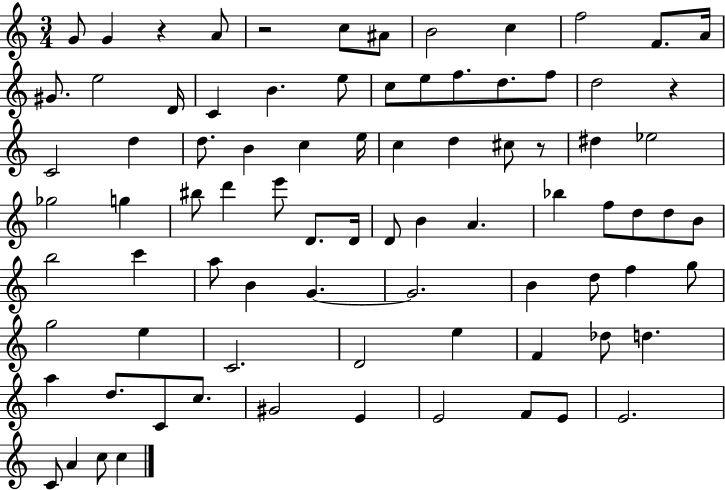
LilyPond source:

{
  \clef treble
  \numericTimeSignature
  \time 3/4
  \key c \major
  g'8 g'4 r4 a'8 | r2 c''8 ais'8 | b'2 c''4 | f''2 f'8. a'16 | \break gis'8. e''2 d'16 | c'4 b'4. e''8 | c''8 e''8 f''8. d''8. f''8 | d''2 r4 | \break c'2 d''4 | d''8. b'4 c''4 e''16 | c''4 d''4 cis''8 r8 | dis''4 ees''2 | \break ges''2 g''4 | bis''8 d'''4 e'''8 d'8. d'16 | d'8 b'4 a'4. | bes''4 f''8 d''8 d''8 b'8 | \break b''2 c'''4 | a''8 b'4 g'4.~ | g'2. | b'4 d''8 f''4 g''8 | \break g''2 e''4 | c'2. | d'2 e''4 | f'4 des''8 d''4. | \break a''4 d''8. c'8 c''8. | gis'2 e'4 | e'2 f'8 e'8 | e'2. | \break c'8 a'4 c''8 c''4 | \bar "|."
}